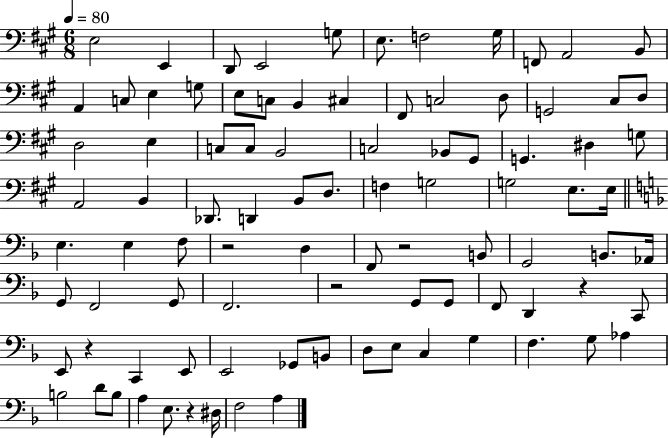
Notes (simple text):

E3/h E2/q D2/e E2/h G3/e E3/e. F3/h G#3/s F2/e A2/h B2/e A2/q C3/e E3/q G3/e E3/e C3/e B2/q C#3/q F#2/e C3/h D3/e G2/h C#3/e D3/e D3/h E3/q C3/e C3/e B2/h C3/h Bb2/e G#2/e G2/q. D#3/q G3/e A2/h B2/q Db2/e. D2/q B2/e D3/e. F3/q G3/h G3/h E3/e. E3/s E3/q. E3/q F3/e R/h D3/q F2/e R/h B2/e G2/h B2/e. Ab2/s G2/e F2/h G2/e F2/h. R/h G2/e G2/e F2/e D2/q R/q C2/e E2/e R/q C2/q E2/e E2/h Gb2/e B2/e D3/e E3/e C3/q G3/q F3/q. G3/e Ab3/q B3/h D4/e B3/e A3/q E3/e. R/q D#3/s F3/h A3/q